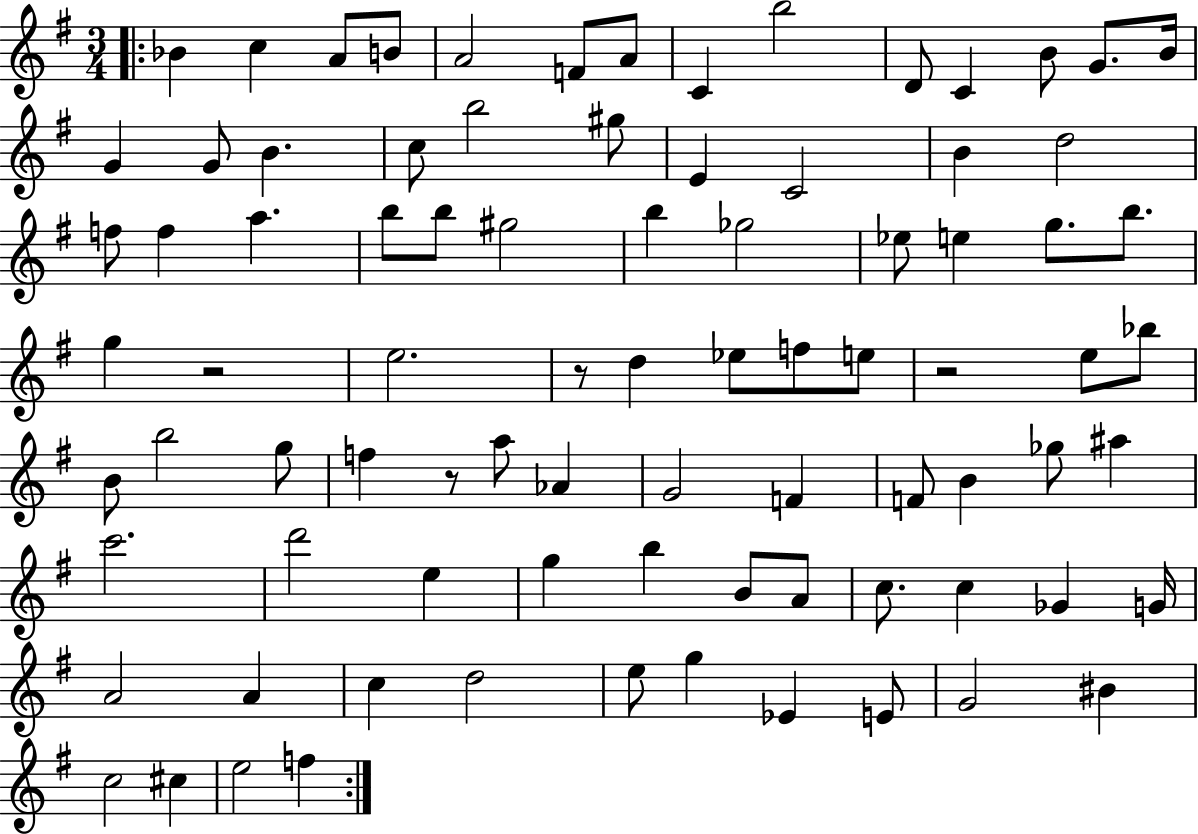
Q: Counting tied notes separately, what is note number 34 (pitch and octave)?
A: E5